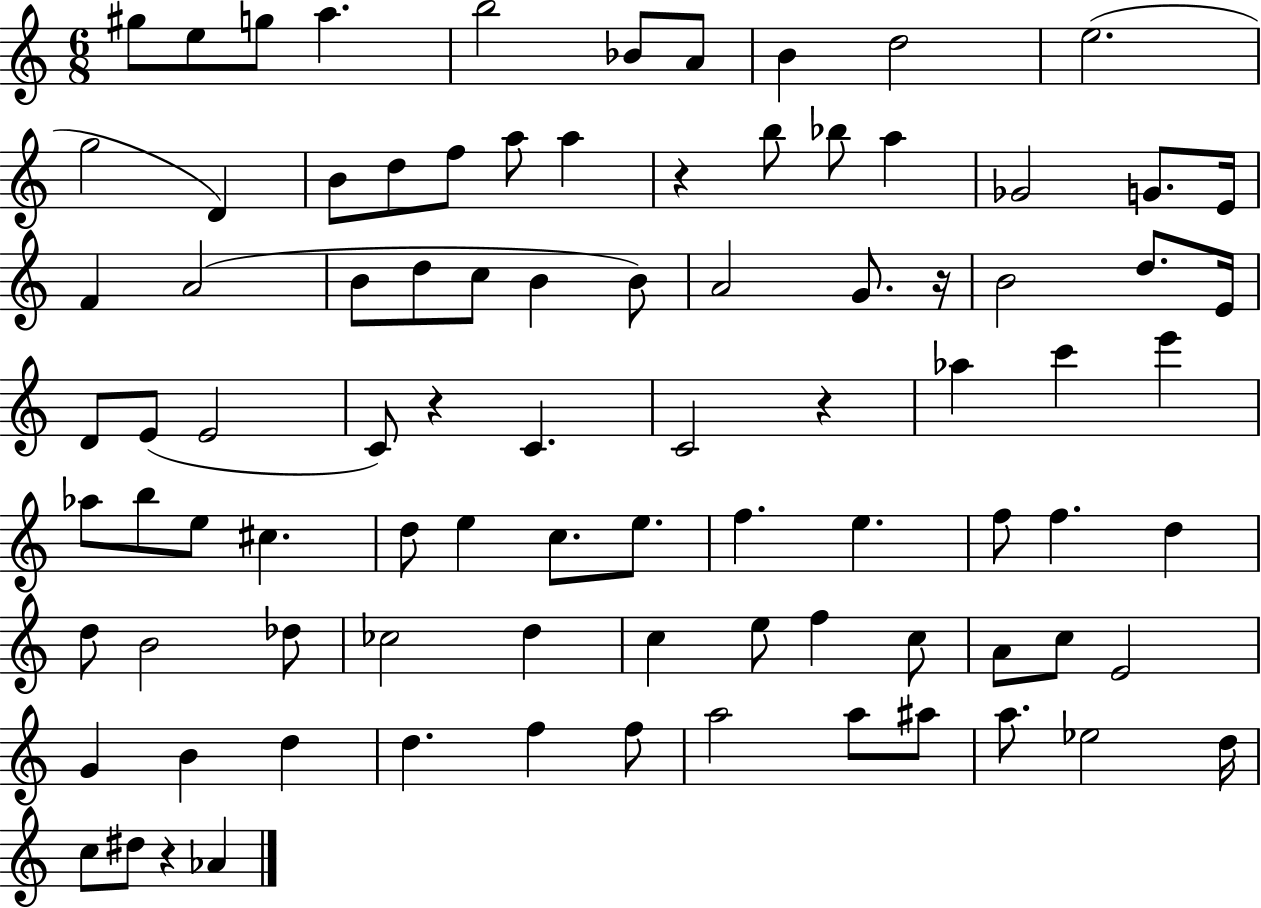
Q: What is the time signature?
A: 6/8